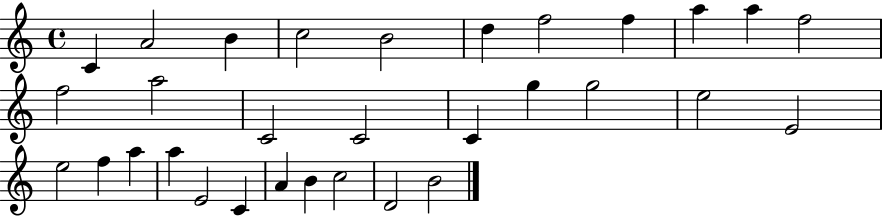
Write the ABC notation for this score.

X:1
T:
M:C
L:1/8
K:C
C2 A4 B2 | c4 B4 | d2 f4 f2 | a2 a2 f4 |
f4 a4 | C4 C4 | C2 g2 g4 | e4 E4 |
e4 f2 a2 | a2 E4 C2 | A2 B2 c4 | D4 B4 |]